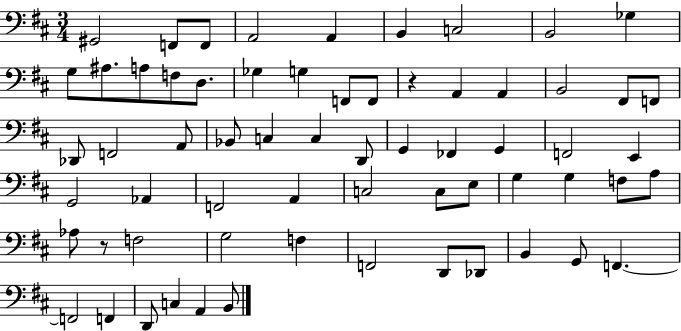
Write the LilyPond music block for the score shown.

{
  \clef bass
  \numericTimeSignature
  \time 3/4
  \key d \major
  gis,2 f,8 f,8 | a,2 a,4 | b,4 c2 | b,2 ges4 | \break g8 ais8. a8 f8 d8. | ges4 g4 f,8 f,8 | r4 a,4 a,4 | b,2 fis,8 f,8 | \break des,8 f,2 a,8 | bes,8 c4 c4 d,8 | g,4 fes,4 g,4 | f,2 e,4 | \break g,2 aes,4 | f,2 a,4 | c2 c8 e8 | g4 g4 f8 a8 | \break aes8 r8 f2 | g2 f4 | f,2 d,8 des,8 | b,4 g,8 f,4.~ | \break f,2 f,4 | d,8 c4 a,4 b,8 | \bar "|."
}